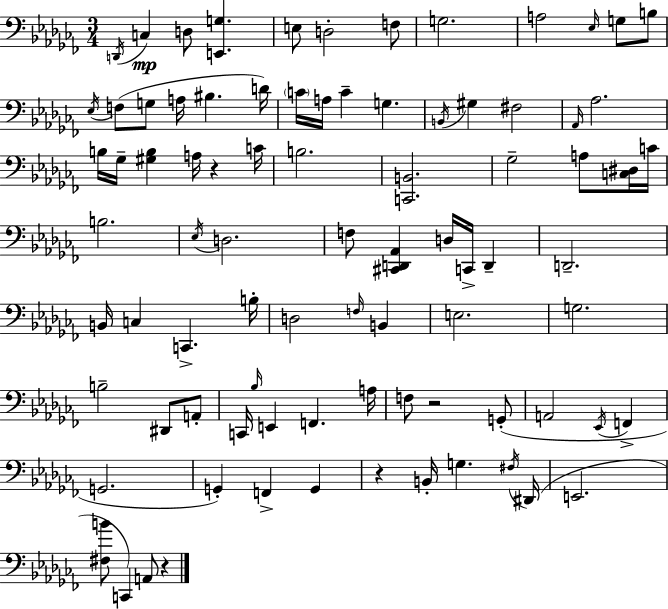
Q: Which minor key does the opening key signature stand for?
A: Ab minor